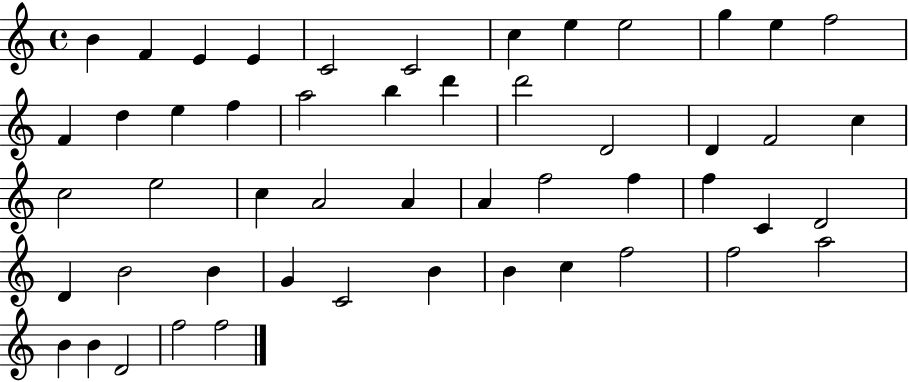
B4/q F4/q E4/q E4/q C4/h C4/h C5/q E5/q E5/h G5/q E5/q F5/h F4/q D5/q E5/q F5/q A5/h B5/q D6/q D6/h D4/h D4/q F4/h C5/q C5/h E5/h C5/q A4/h A4/q A4/q F5/h F5/q F5/q C4/q D4/h D4/q B4/h B4/q G4/q C4/h B4/q B4/q C5/q F5/h F5/h A5/h B4/q B4/q D4/h F5/h F5/h